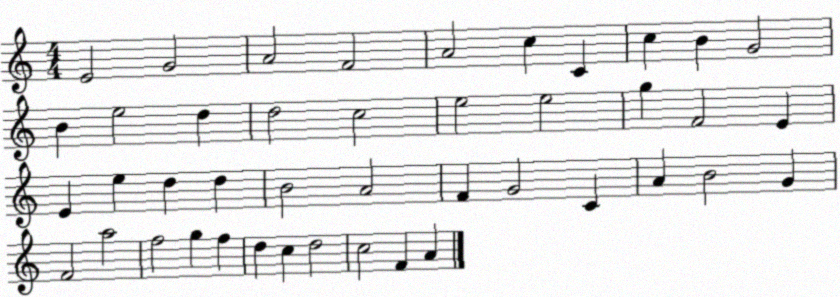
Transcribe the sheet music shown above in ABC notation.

X:1
T:
M:4/4
L:1/8
K:C
E4 G4 | A4 F4 | A4 c2 C2 | c2 B2 G4 |
B2 e4 d2 | d4 c4 | e4 e4 | g2 F4 E2 |
E2 e2 d2 d2 | B4 A4 | F2 G4 C2 | A2 B4 G2 |
F4 a4 | f4 g2 f2 | d2 c2 d4 | c4 F2 A2 |]